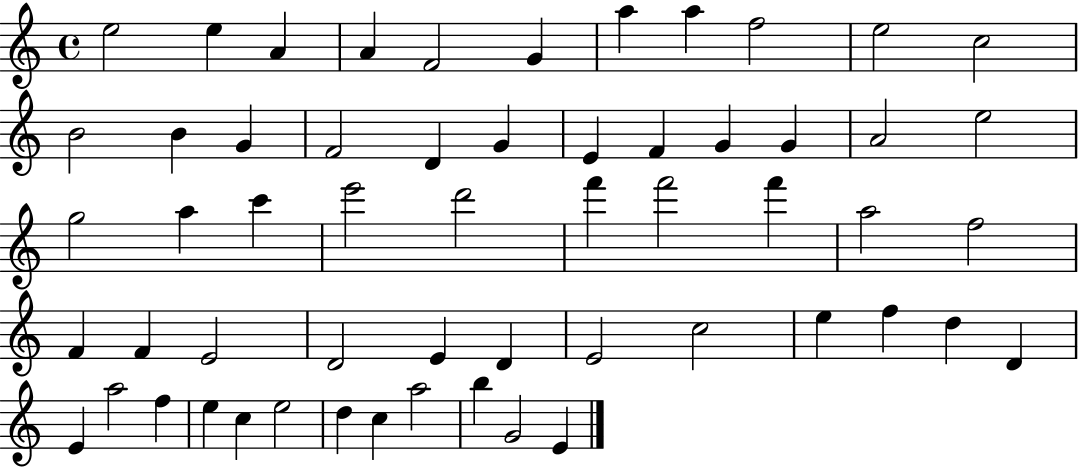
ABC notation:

X:1
T:
M:C
L:1/8
K:C
e4 e2 A2 | A2 F4 G2 | a2 a2 f4 | e4 c4 |
B4 B2 G2 | F4 D2 G2 | E2 F2 G2 G2 | A4 e4 |
g4 a2 c'2 | e'4 d'4 | f'2 f'4 f'2 | a4 f4 |
F2 F2 E4 | D4 E2 D2 | E4 c4 | e2 f2 d2 D2 |
E2 a4 f2 | e2 c2 e4 | d2 c2 a4 | b2 G4 E2 |]